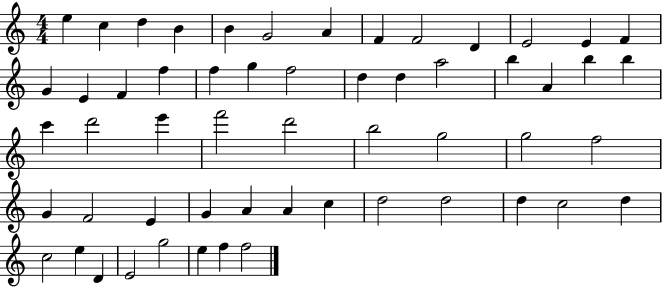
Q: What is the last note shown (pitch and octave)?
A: F5